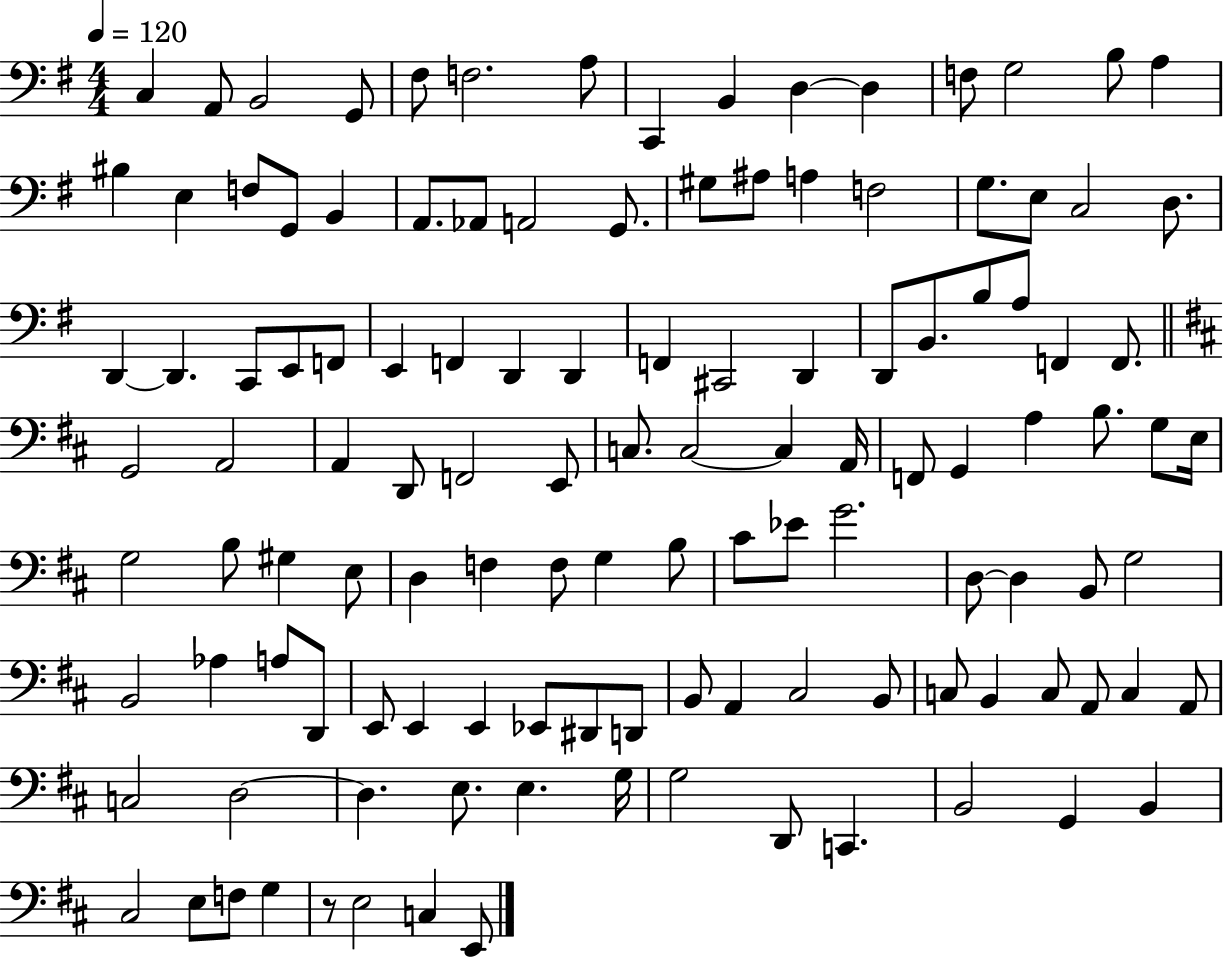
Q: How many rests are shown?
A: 1